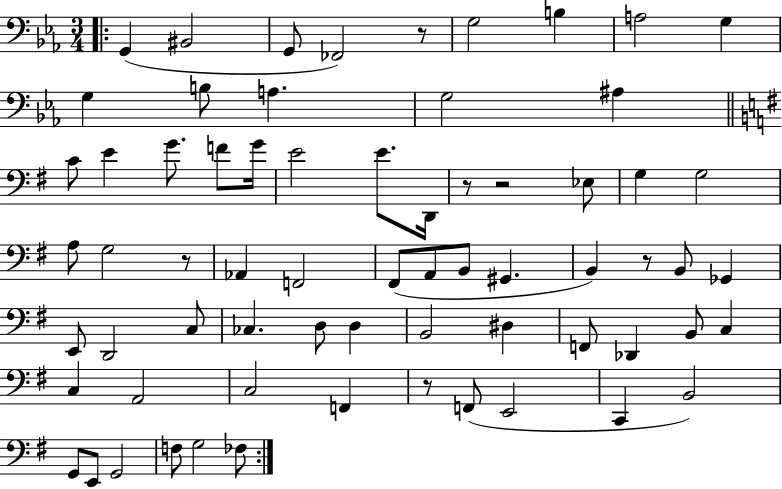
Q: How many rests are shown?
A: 6